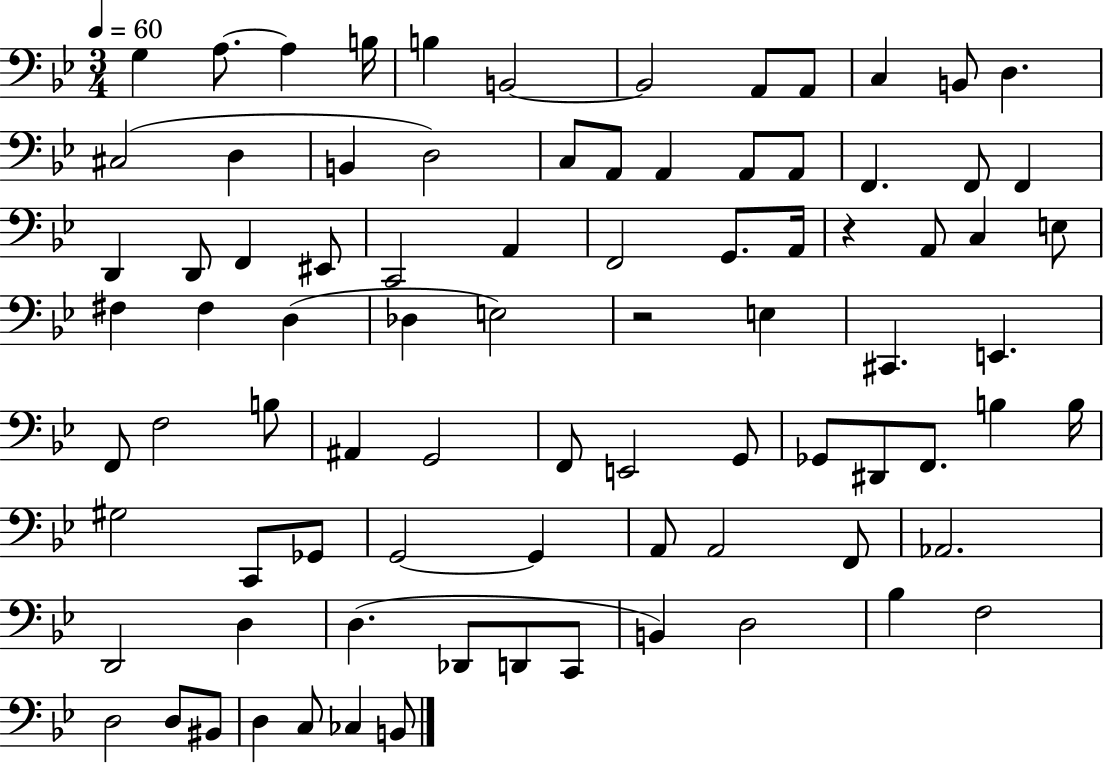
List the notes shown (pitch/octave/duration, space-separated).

G3/q A3/e. A3/q B3/s B3/q B2/h B2/h A2/e A2/e C3/q B2/e D3/q. C#3/h D3/q B2/q D3/h C3/e A2/e A2/q A2/e A2/e F2/q. F2/e F2/q D2/q D2/e F2/q E#2/e C2/h A2/q F2/h G2/e. A2/s R/q A2/e C3/q E3/e F#3/q F#3/q D3/q Db3/q E3/h R/h E3/q C#2/q. E2/q. F2/e F3/h B3/e A#2/q G2/h F2/e E2/h G2/e Gb2/e D#2/e F2/e. B3/q B3/s G#3/h C2/e Gb2/e G2/h G2/q A2/e A2/h F2/e Ab2/h. D2/h D3/q D3/q. Db2/e D2/e C2/e B2/q D3/h Bb3/q F3/h D3/h D3/e B#2/e D3/q C3/e Cb3/q B2/e